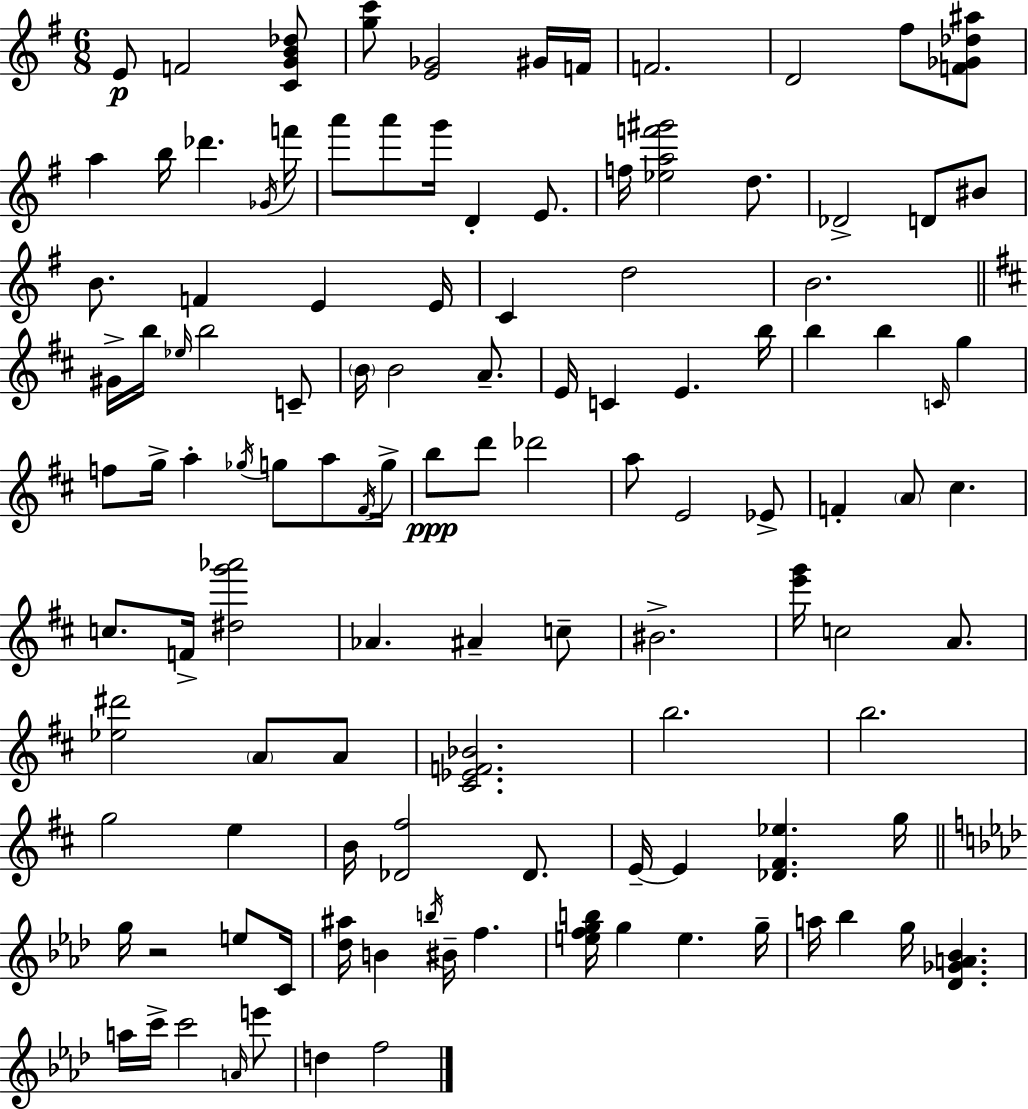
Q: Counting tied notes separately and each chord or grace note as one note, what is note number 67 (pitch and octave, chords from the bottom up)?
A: C#5